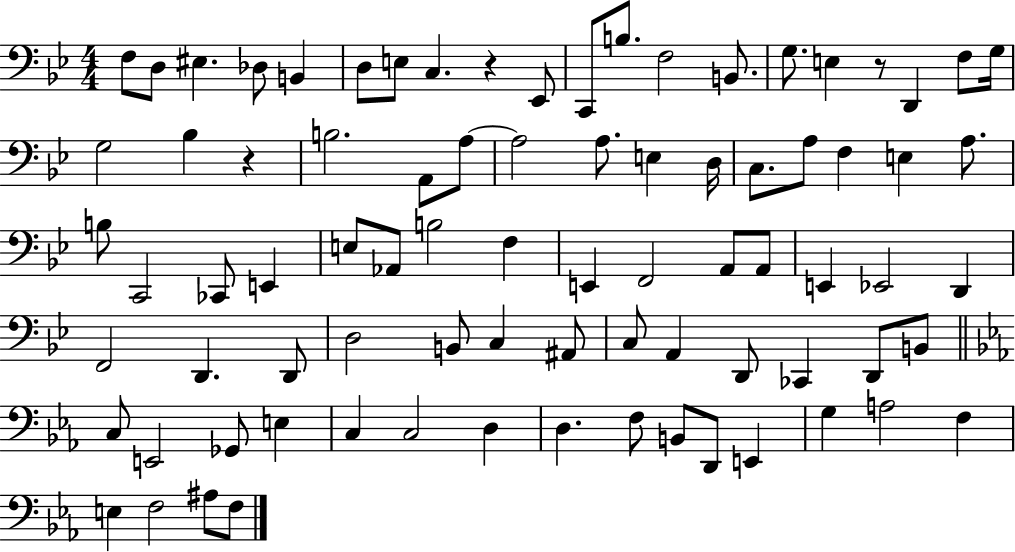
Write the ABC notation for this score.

X:1
T:
M:4/4
L:1/8
K:Bb clef=bass
F, D, ^E,3 _D, =B,,2 | D, =E, C,3 z2 _E,, | C,, =B,3/2 F,4 =B,,3/2 | G,3/2 =E,2 z D,,2 F, G,/2 |
G,4 B,2 z2 | =B,6 A,, A,- | A,4 A,3/2 =E,2 D,/2 | C,3/2 A, F,2 =E,2 A,3/2 |
=B, C,,4 _C,, =E,,2 | =E, _A,, =B,4 F,2 | =E,,2 F,,4 A,, A,, | =E,,2 _E,,4 D,,2 |
F,,4 D,,3 D,, | D,4 =B,, C,2 ^A,, | C, A,,2 D,, _C,,2 D,, =B,, ||
K:Cm clef=bass
C, =E,,4 _G,, =E,2 | C,2 C,4 D,2 | D,3 F, =B,, D,, =E,,2 | G,2 =A,4 F,2 |
=E,2 F,4 ^A, F, |]